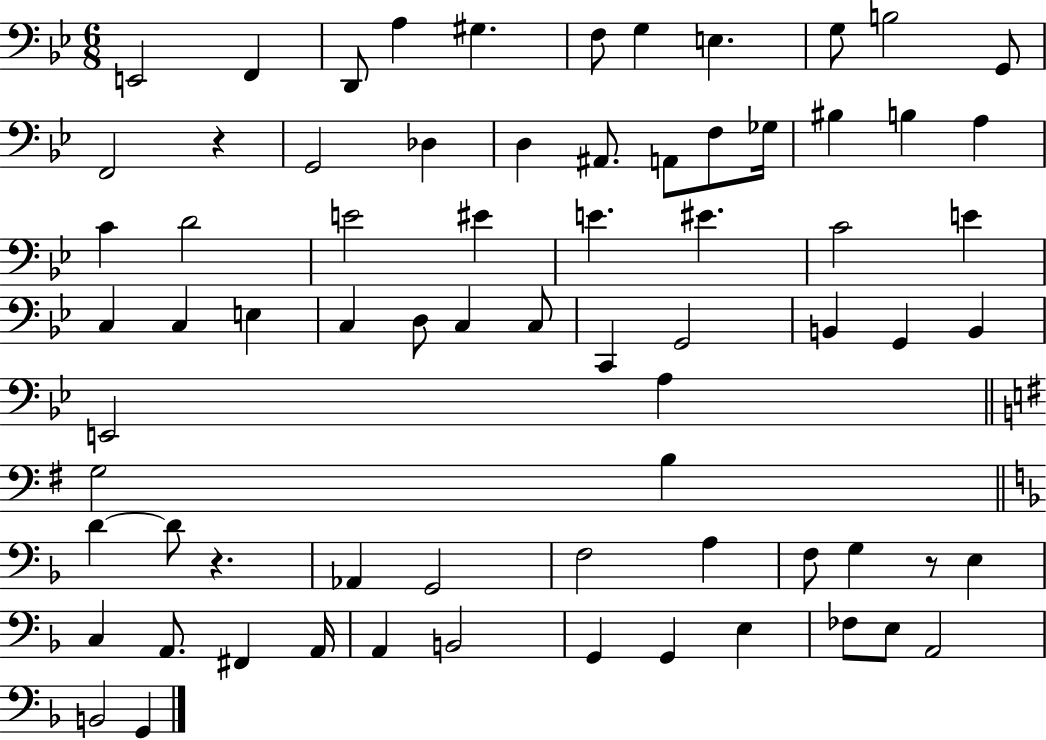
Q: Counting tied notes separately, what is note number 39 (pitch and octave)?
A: G2